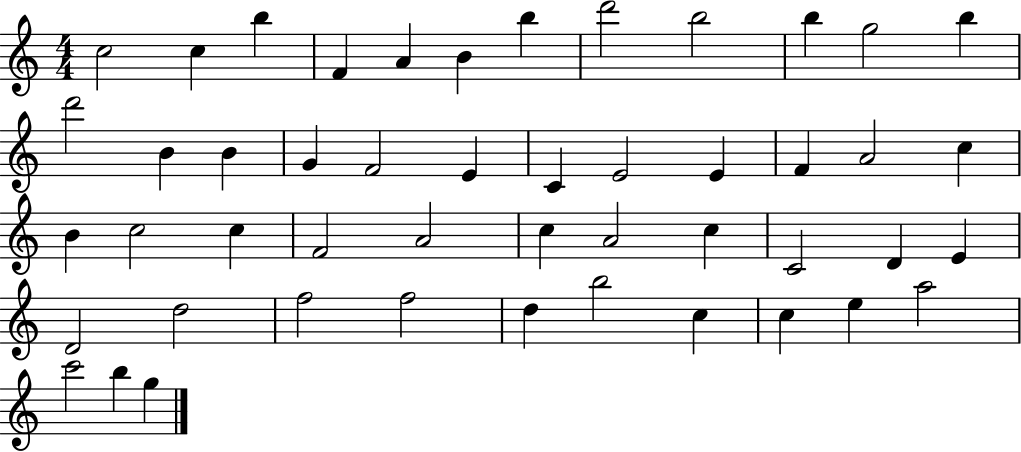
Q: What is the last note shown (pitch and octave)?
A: G5